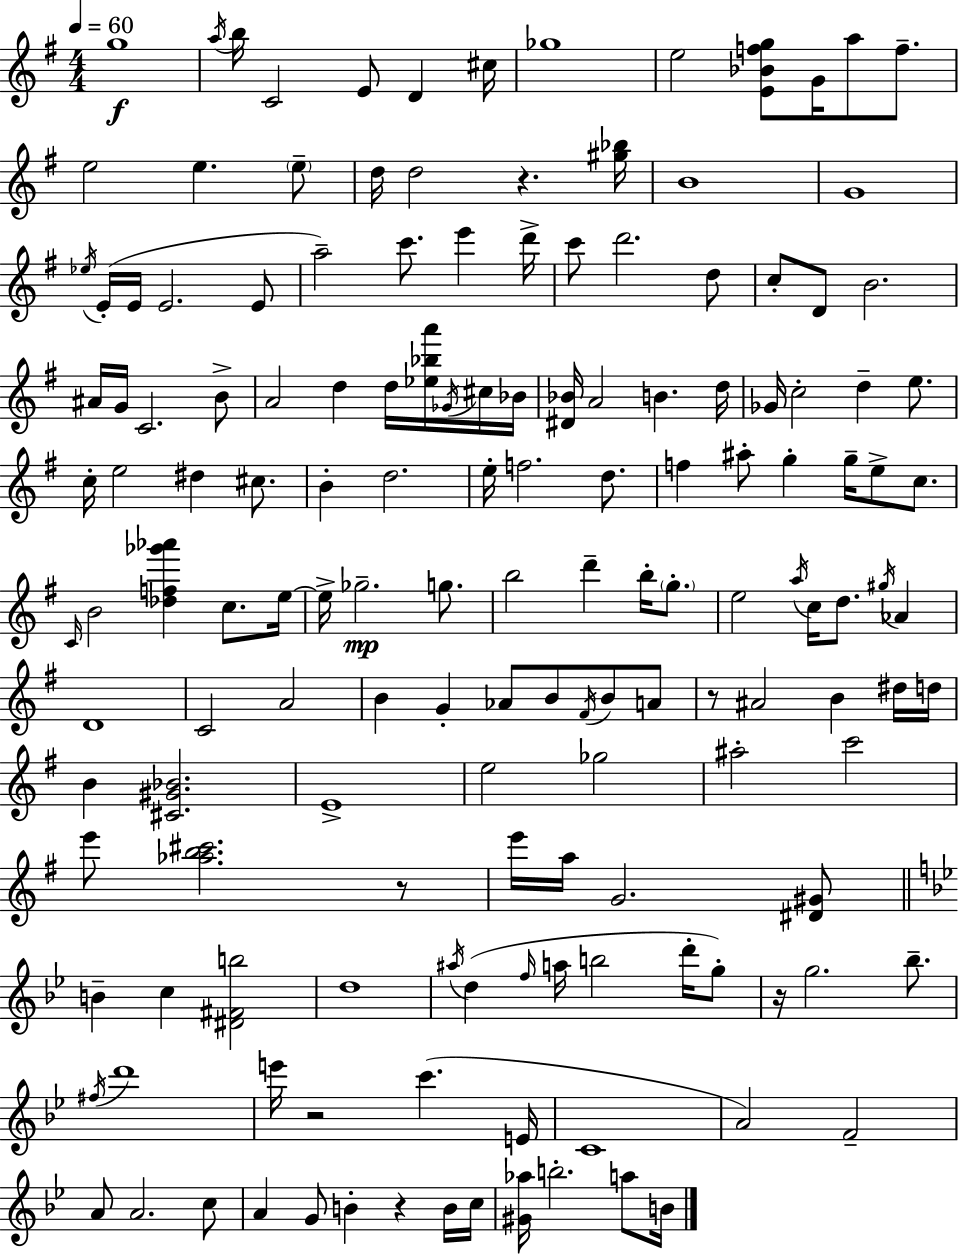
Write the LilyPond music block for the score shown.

{
  \clef treble
  \numericTimeSignature
  \time 4/4
  \key e \minor
  \tempo 4 = 60
  g''1\f | \acciaccatura { a''16 } b''16 c'2 e'8 d'4 cis''16 | ges''1 | e''2 <e' bes' f'' g''>8 g'16 a''8 f''8.-- | \break e''2 e''4. \parenthesize e''8-- | d''16 d''2 r4. <gis'' bes''>16 | b'1 | g'1 | \break \acciaccatura { ees''16 }( e'16-. e'16 e'2. e'8 | a''2--) c'''8. e'''4 d'''16-> | c'''8 d'''2. d''8 | c''8-. d'8 b'2. | \break ais'16 g'16 c'2. b'8-> | a'2 d''4 d''16 <ees'' bes'' a'''>16 \acciaccatura { ges'16 } cis''16 bes'16 | <dis' bes'>16 a'2 b'4. d''16 | ges'16 c''2-. d''4-- e''8. | \break c''16-. e''2 dis''4 cis''8. | b'4-. d''2. | e''16-. f''2. d''8. | f''4 ais''8-. g''4-. g''16-- e''8-> c''8. | \break \grace { c'16 } b'2 <des'' f'' ges''' aes'''>4 c''8. e''16~ | e''16-> ges''2.--\mp g''8. | b''2 d'''4-- b''16-. \parenthesize g''8.-. | e''2 \acciaccatura { a''16 } c''16 d''8. \acciaccatura { gis''16 } aes'4 | \break d'1 | c'2 a'2 | b'4 g'4-. aes'8 b'8 \acciaccatura { fis'16 } b'8 a'8 | r8 ais'2 b'4 dis''16 d''16 | \break b'4 <cis' gis' bes'>2. | e'1-> | e''2 ges''2 | ais''2-. c'''2 | \break e'''8 <aes'' b'' cis'''>2. r8 | e'''16 a''16 g'2. <dis' gis'>8 | \bar "||" \break \key g \minor b'4-- c''4 <dis' fis' b''>2 | d''1 | \acciaccatura { ais''16 } d''4( \grace { f''16 } a''16 b''2 d'''16-. g''8-.) | r16 g''2. bes''8.-- | \break \acciaccatura { fis''16 } d'''1 | e'''16 r2 c'''4.( e'16 | c'1 | a'2) f'2-- | \break a'8 a'2. c''8 | a'4 g'8 b'4-. r4 b'16 c''16 | <gis' aes''>16 b''2.-. a''8 b'16 | \bar "|."
}